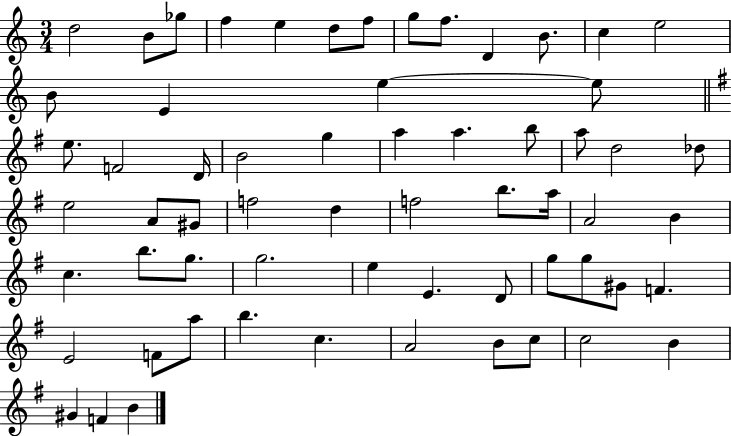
{
  \clef treble
  \numericTimeSignature
  \time 3/4
  \key c \major
  d''2 b'8 ges''8 | f''4 e''4 d''8 f''8 | g''8 f''8. d'4 b'8. | c''4 e''2 | \break b'8 e'4 e''4~ e''8 | \bar "||" \break \key e \minor e''8. f'2 d'16 | b'2 g''4 | a''4 a''4. b''8 | a''8 d''2 des''8 | \break e''2 a'8 gis'8 | f''2 d''4 | f''2 b''8. a''16 | a'2 b'4 | \break c''4. b''8. g''8. | g''2. | e''4 e'4. d'8 | g''8 g''8 gis'8 f'4. | \break e'2 f'8 a''8 | b''4. c''4. | a'2 b'8 c''8 | c''2 b'4 | \break gis'4 f'4 b'4 | \bar "|."
}